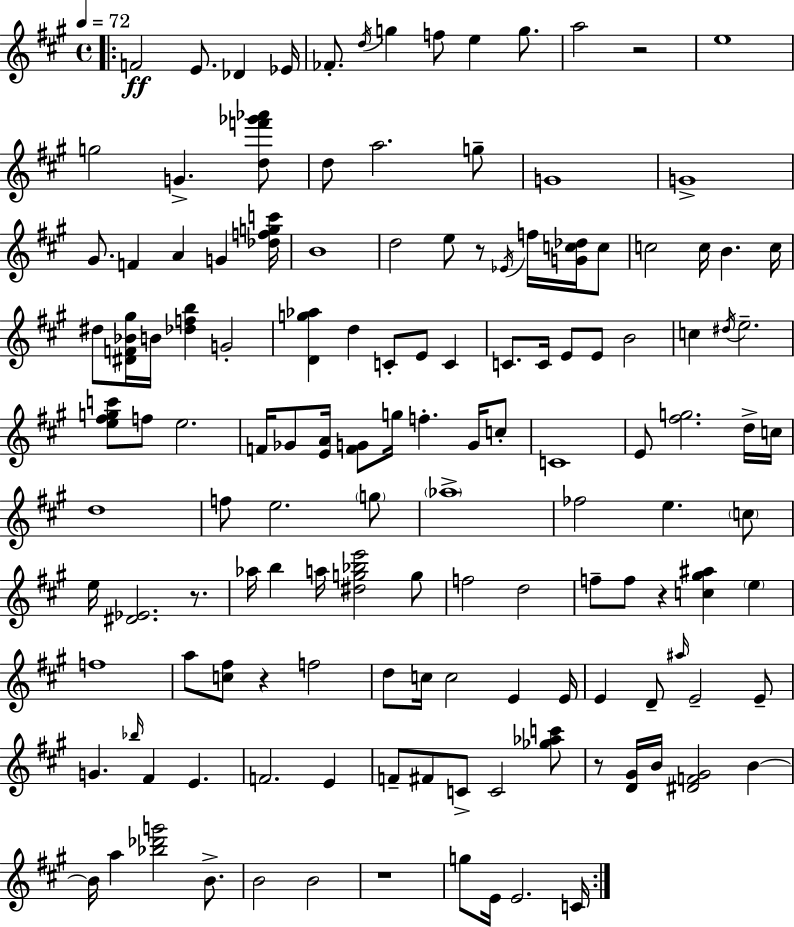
{
  \clef treble
  \time 4/4
  \defaultTimeSignature
  \key a \major
  \tempo 4 = 72
  \repeat volta 2 { \bar ".|:" f'2\ff e'8. des'4 ees'16 | fes'8.-. \acciaccatura { d''16 } g''4 f''8 e''4 g''8. | a''2 r2 | e''1 | \break g''2 g'4.-> <d'' f''' ges''' aes'''>8 | d''8 a''2. g''8-- | g'1 | g'1-> | \break gis'8. f'4 a'4 g'4 <des'' f'' g'' c'''>16 | b'1 | d''2 e''8 r8 \acciaccatura { ees'16 } f''16 <g' c'' des''>16 c''8 | c''2 c''16 b'4. c''16 | \break dis''8 <dis' f' bes' gis''>16 b'16 <des'' f'' b''>4 g'2-. | <d' g'' aes''>4 d''4 c'8-. e'8 c'4 | c'8. c'16 e'8 e'8 b'2 | c''4 \acciaccatura { dis''16 } e''2.-- | \break <e'' fis'' g'' c'''>8 f''8 e''2. | f'16 ges'8 <e' a'>16 <f' g'>8 g''16 f''4.-. g'16 c''8-. | c'1 | e'8 <fis'' g''>2. d''16-> c''16 | \break d''1 | f''8 e''2. \parenthesize g''8 | \parenthesize aes''1-> | fes''2 e''4. \parenthesize c''8 | \break e''16 <dis' ees'>2. r8. | aes''16 b''4 a''16 <dis'' g'' bes'' e'''>2 g''8 | f''2 d''2 | f''8-- f''8 r4 <c'' gis'' ais''>4 \parenthesize e''4 | \break f''1 | a''8 <c'' fis''>8 r4 f''2 | d''8 c''16 c''2 e'4 e'16 | e'4 d'8-- \grace { ais''16 } e'2-- e'8-- | \break g'4. \grace { bes''16 } fis'4 e'4. | f'2. e'4 | f'8-- fis'8 c'8-> c'2 <ges'' aes'' c'''>8 | r8 <d' gis'>16 b'16 <dis' f' gis'>2 b'4~ | \break b'16 a''4 <bes'' des''' g'''>2 b'8.-> | b'2 b'2 | r1 | g''8 e'16 e'2. c'16 | \break }
}